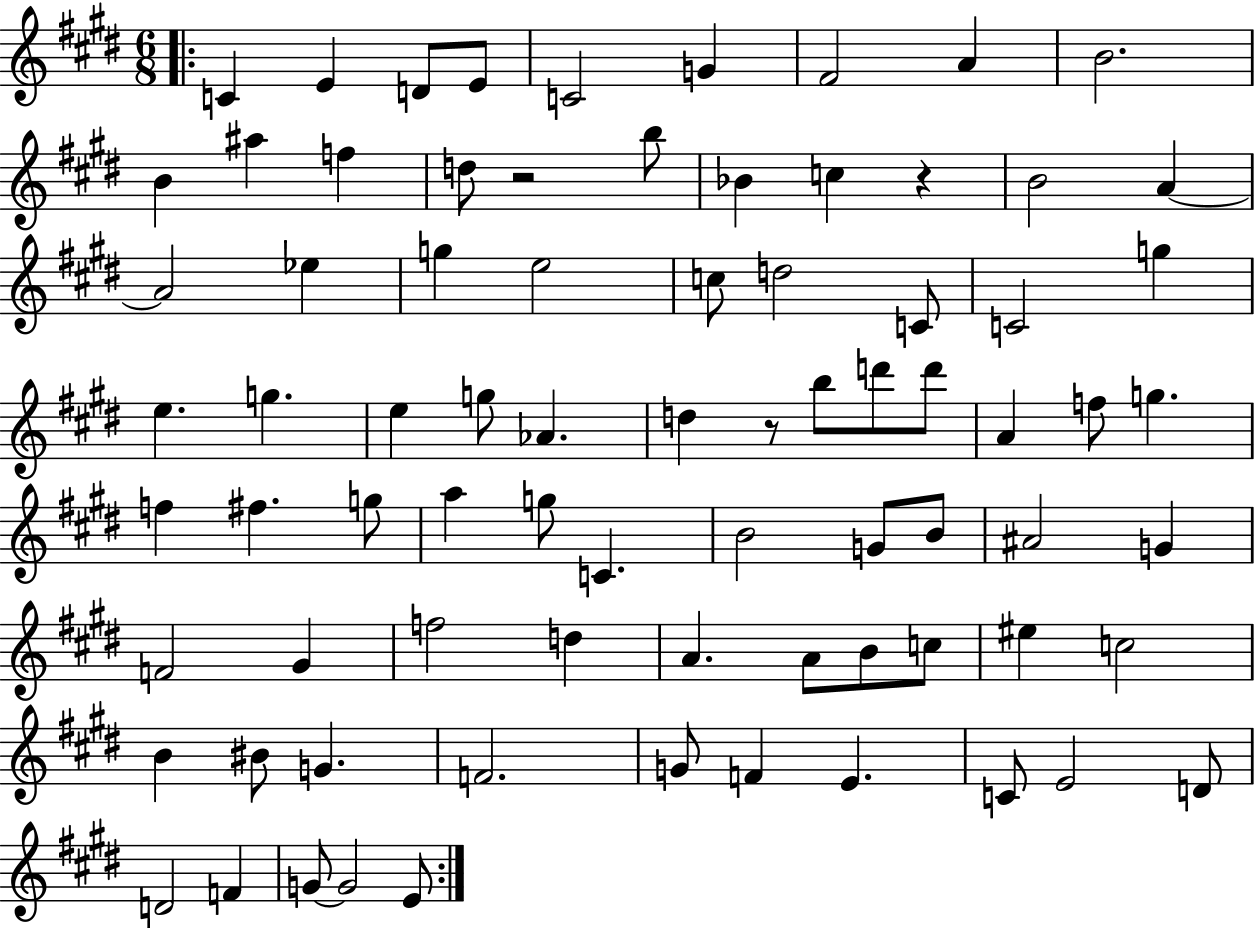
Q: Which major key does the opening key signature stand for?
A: E major